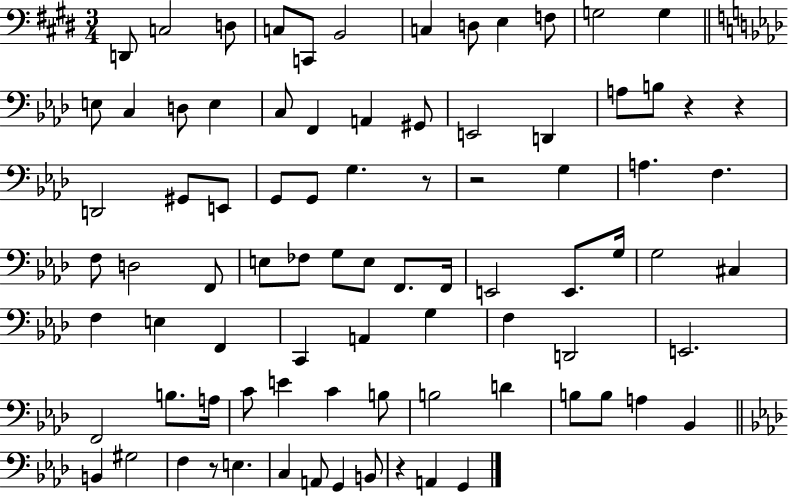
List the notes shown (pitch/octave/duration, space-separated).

D2/e C3/h D3/e C3/e C2/e B2/h C3/q D3/e E3/q F3/e G3/h G3/q E3/e C3/q D3/e E3/q C3/e F2/q A2/q G#2/e E2/h D2/q A3/e B3/e R/q R/q D2/h G#2/e E2/e G2/e G2/e G3/q. R/e R/h G3/q A3/q. F3/q. F3/e D3/h F2/e E3/e Fb3/e G3/e E3/e F2/e. F2/s E2/h E2/e. G3/s G3/h C#3/q F3/q E3/q F2/q C2/q A2/q G3/q F3/q D2/h E2/h. F2/h B3/e. A3/s C4/e E4/q C4/q B3/e B3/h D4/q B3/e B3/e A3/q Bb2/q B2/q G#3/h F3/q R/e E3/q. C3/q A2/e G2/q B2/e R/q A2/q G2/q